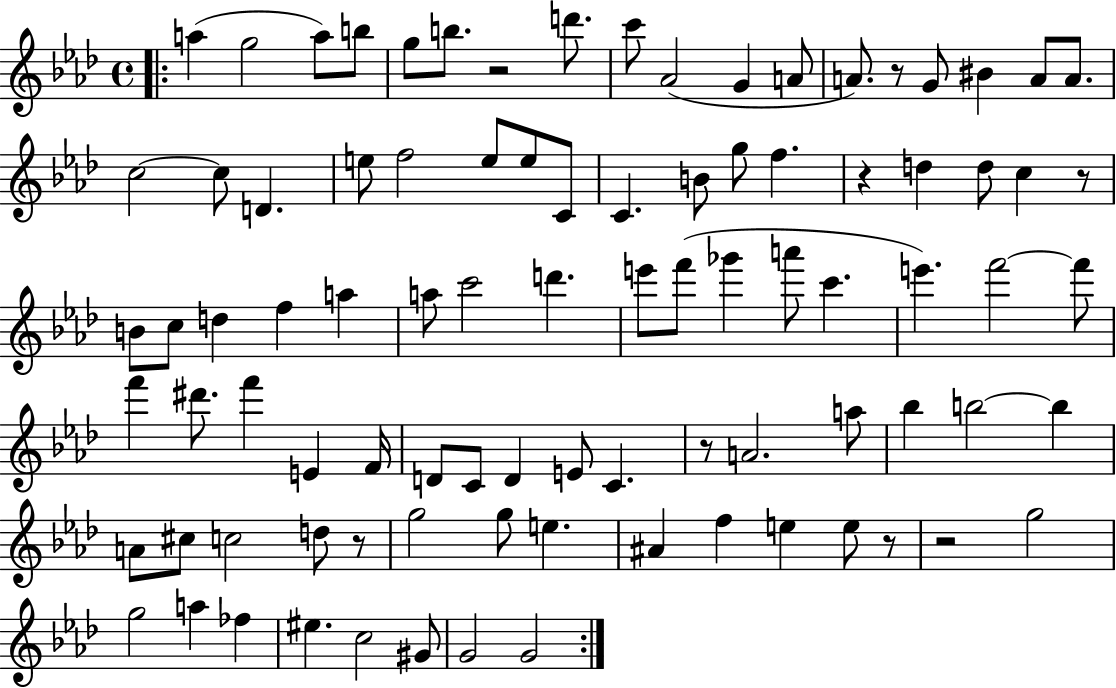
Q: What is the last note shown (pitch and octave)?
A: G4